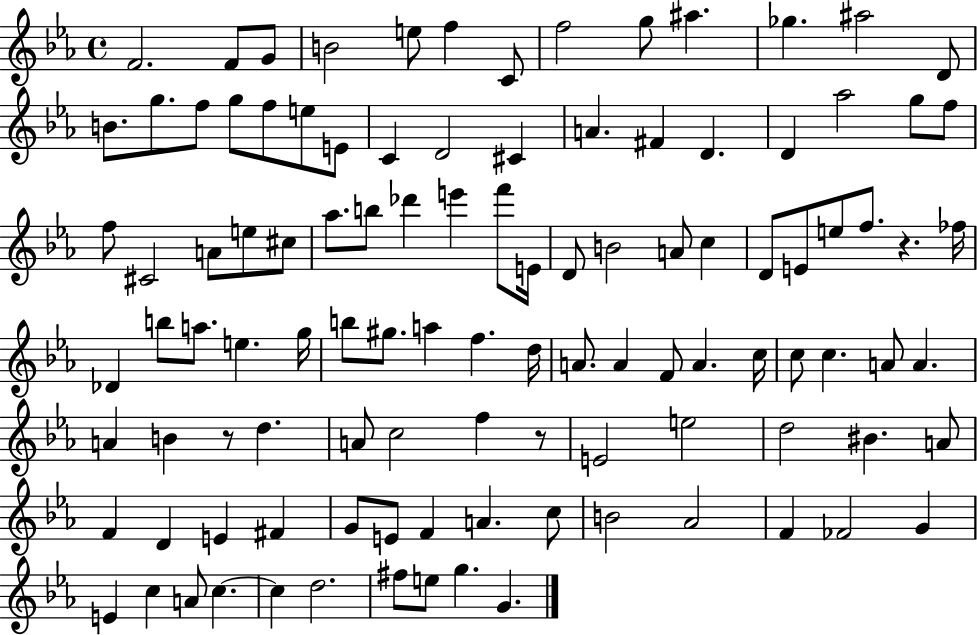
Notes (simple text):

F4/h. F4/e G4/e B4/h E5/e F5/q C4/e F5/h G5/e A#5/q. Gb5/q. A#5/h D4/e B4/e. G5/e. F5/e G5/e F5/e E5/e E4/e C4/q D4/h C#4/q A4/q. F#4/q D4/q. D4/q Ab5/h G5/e F5/e F5/e C#4/h A4/e E5/e C#5/e Ab5/e. B5/e Db6/q E6/q F6/e E4/s D4/e B4/h A4/e C5/q D4/e E4/e E5/e F5/e. R/q. Fb5/s Db4/q B5/e A5/e. E5/q. G5/s B5/e G#5/e. A5/q F5/q. D5/s A4/e. A4/q F4/e A4/q. C5/s C5/e C5/q. A4/e A4/q. A4/q B4/q R/e D5/q. A4/e C5/h F5/q R/e E4/h E5/h D5/h B#4/q. A4/e F4/q D4/q E4/q F#4/q G4/e E4/e F4/q A4/q. C5/e B4/h Ab4/h F4/q Fb4/h G4/q E4/q C5/q A4/e C5/q. C5/q D5/h. F#5/e E5/e G5/q. G4/q.